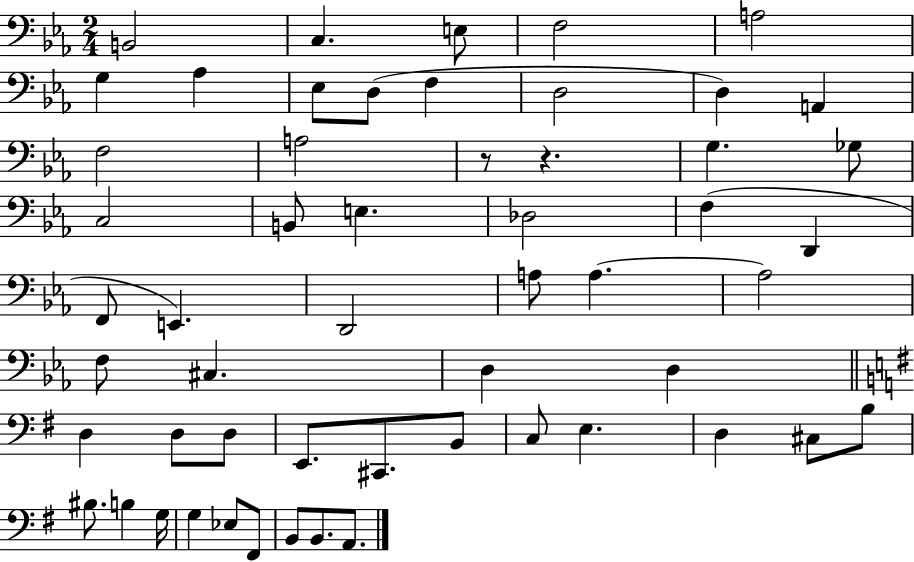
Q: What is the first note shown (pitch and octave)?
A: B2